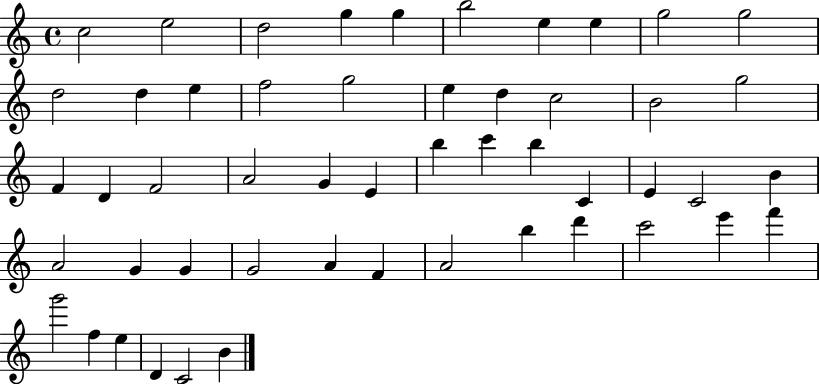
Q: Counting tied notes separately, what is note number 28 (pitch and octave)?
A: C6